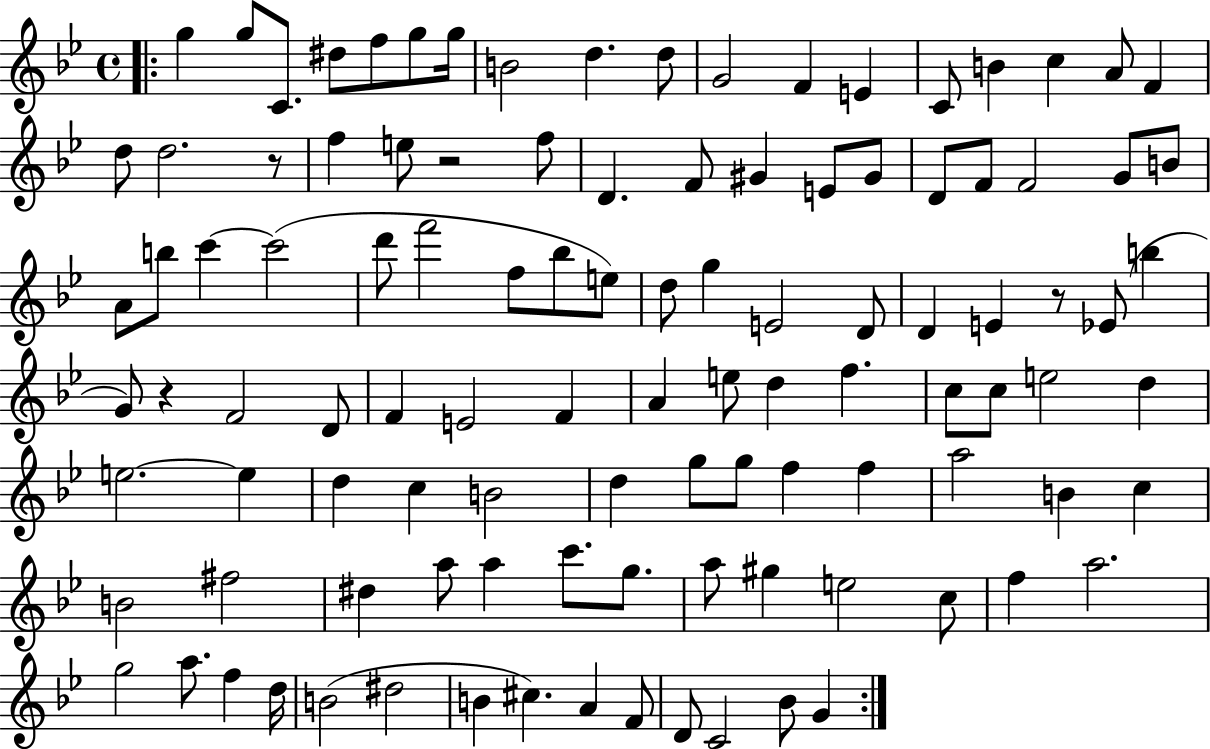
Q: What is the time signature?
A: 4/4